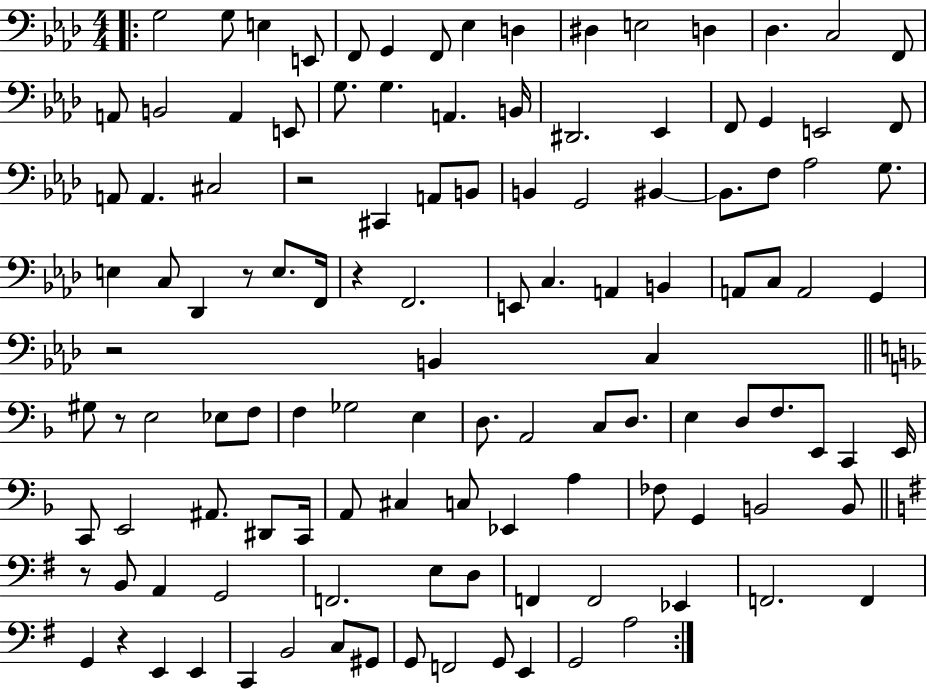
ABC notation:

X:1
T:
M:4/4
L:1/8
K:Ab clef=bass
|: G,4 G, =E,2 =E,, | F,, G,,2 F,, E,2 =D,2 | ^D,2 =E,4 =D,2 | D,3 C,4 F,, |
=A,, =B,,4 =A,,2 =E,, | G,3/2 G,3 =A,,3 =B,,/2 | ^D,,6 E,,2 | F,, G,,2 =E,,4 F,, |
=A,, =A,,3 ^C,4 | z4 ^C,,2 =A,, =B,, | =B,,2 G,,4 ^B,,2- | ^B,,3/2 F, A,4 G,3/2 |
=E,2 C, D,,2 z =E,3/2 F,,/2 | z2 F,,6 | =E,, C,3 =A,,2 =B,,2 | =A,, C, =A,,4 G,,2 |
z4 =B,,2 C,2 ||
K:F clef=bass
^G, z E,4 _E, F, | F,2 _G,4 E,2 | D,3/2 A,,4 C, D,3/2 | E,2 D, F,3/2 E,, C,,2 E,,/2 |
C,, E,,4 ^A,,3/2 ^D,, C,,/2 | A,, ^C,2 =C, _E,,2 A,2 | _F, G,,2 =B,,4 =B,, ||
K:Em clef=bass
z B,, A,,2 G,,4 | =F,,6 E, D, | =F,,2 =F,,4 _E,,2 | =F,,6 =F,,2 |
G,,2 z2 E,,2 E,,2 | C,,2 B,,4 C, ^G,, | G,, =F,,4 G,, E,,2 | G,,4 A,4 :|